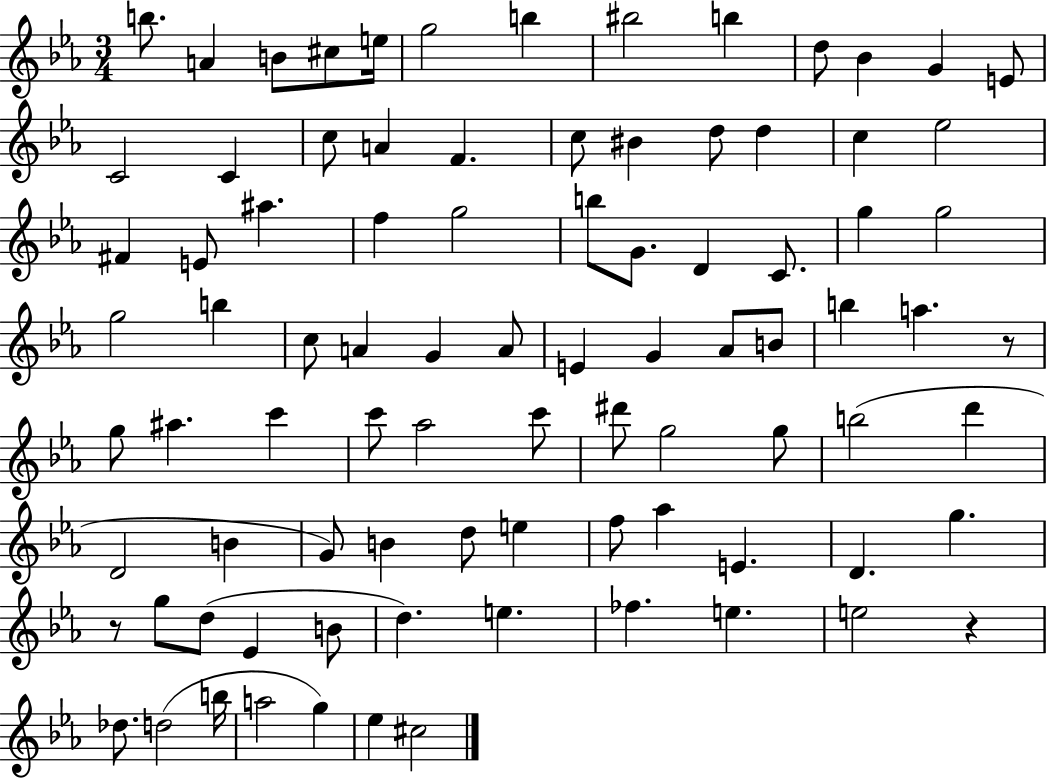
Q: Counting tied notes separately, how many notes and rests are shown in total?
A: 88